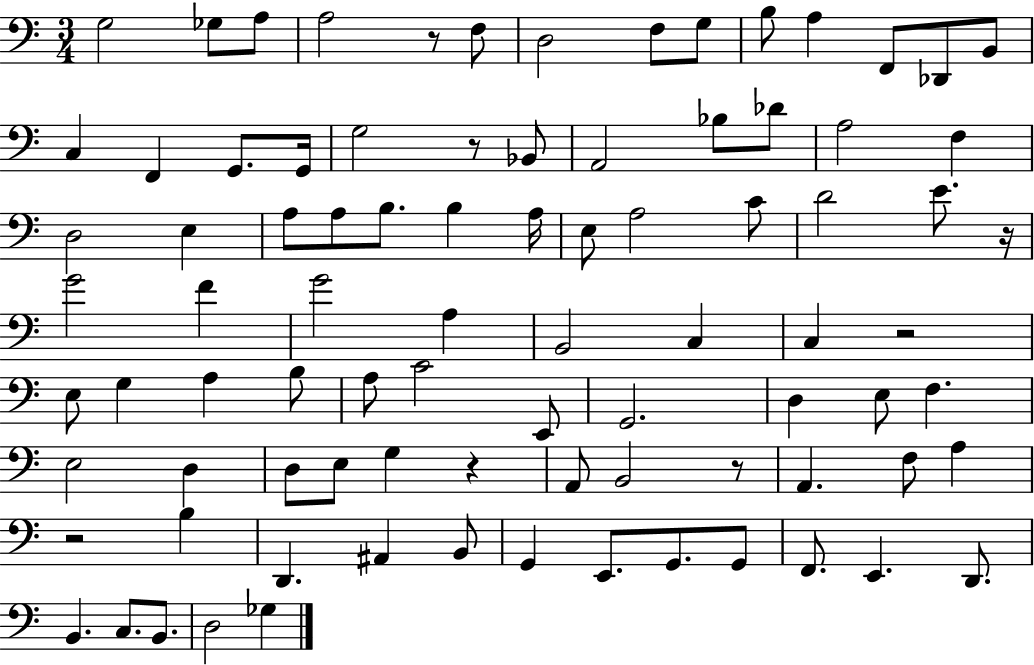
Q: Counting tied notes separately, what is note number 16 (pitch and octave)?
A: G2